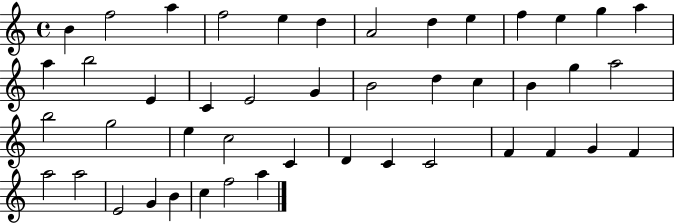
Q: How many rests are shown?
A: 0